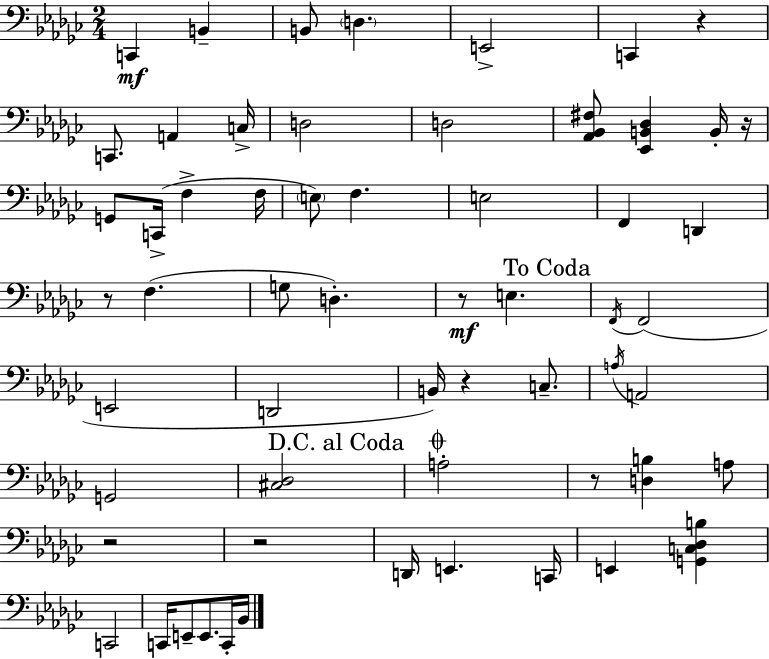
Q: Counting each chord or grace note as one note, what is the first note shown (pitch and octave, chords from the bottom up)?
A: C2